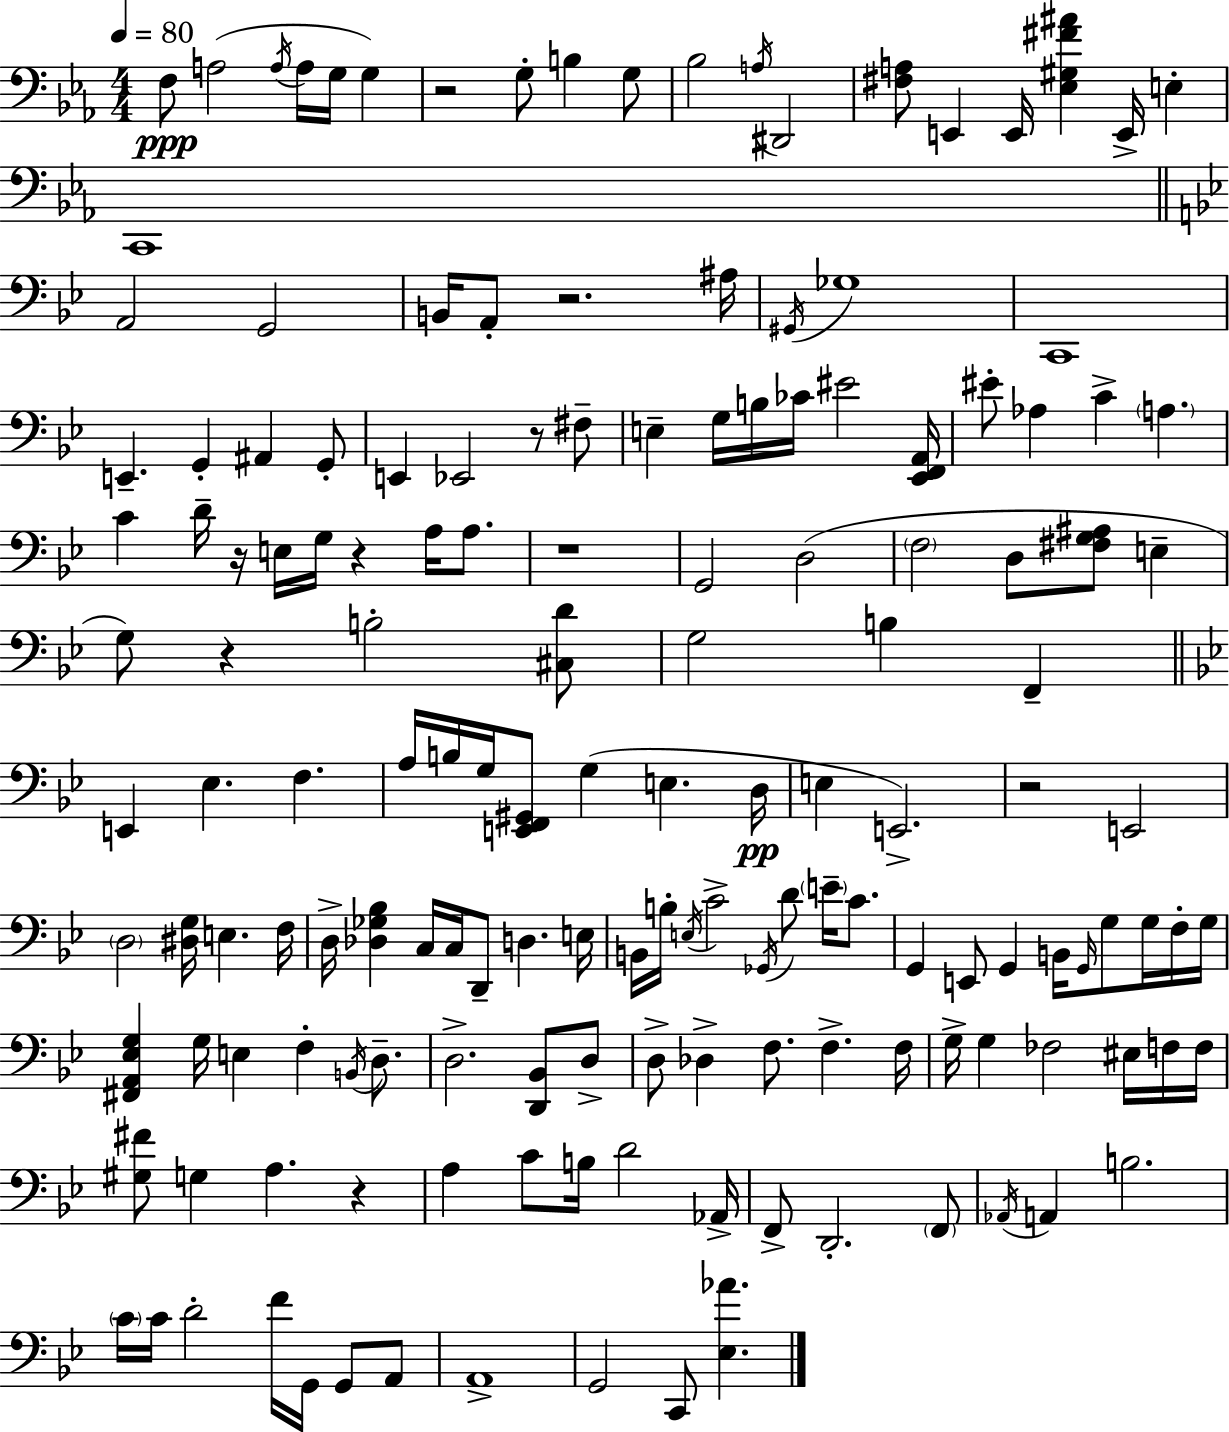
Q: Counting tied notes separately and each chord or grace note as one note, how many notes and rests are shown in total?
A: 157